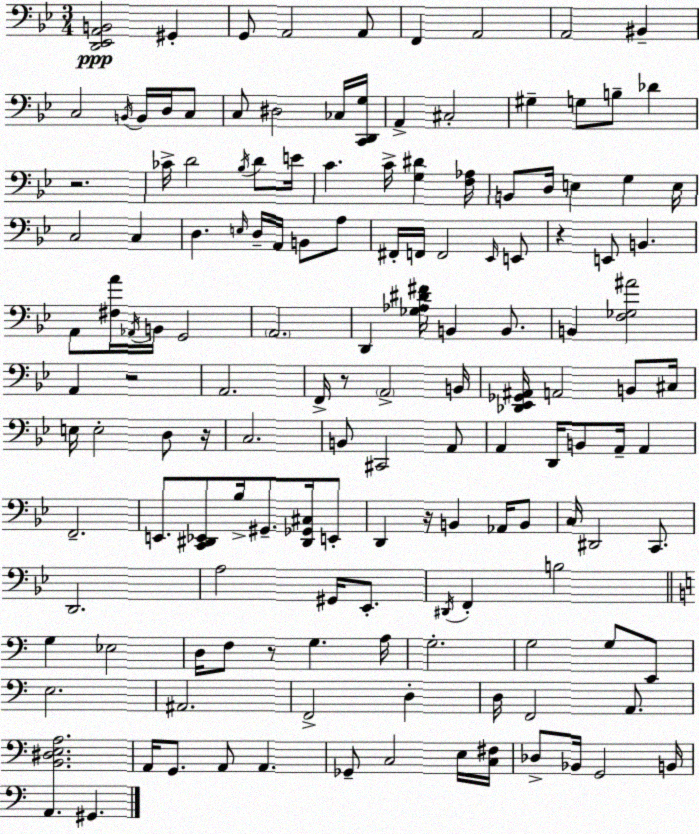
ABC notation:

X:1
T:
M:3/4
L:1/8
K:Gm clef=bass
!ppp![D,,E,,A,,=B,,]4 .^G,,2 | G,, A,,4 A,, | F,,2 A,,4 | A,,4 !tenuto!^B,,2 |
C,4 {/=B,,/2} =B,,/2 D,/2 C, | C, ^D,4 _C,/2 [=C,,=D,,G,]/2 | !accent!A,,2 .^C,4 | !tenuto!^G,2 =G, !tenuto!=B, _D2 |
z6 | !accent!_C/2 D4 {/B,/2} D =E/2 | C3 !accent!C/2 [G,^D]2 [F,_A,]/2 | =B,, D,/2 =E,2 G,2 =E,/2 |
C,4 C,2 | D,3 {=E,/2} !tenuto!D,/2 A,,/2 =B,, A, | .^F,,/2 =F,,/2 =F,,4 {E,,/2} =E,, | z2 =E,, =B,,3 |
A,, [^F,A]/2 {/_A,,/2} =B,,/2 G,,4 | A,,6 | D,,2 [_G,_A,^D^F]/2 =B,,2 =B,,3/2 | =B,,2 [F,_G,^A]4 |
A,,2 z4 | A,,6 | !accent!F,,/2 z !accent!A,,4 =B,,/2 | [_D,,E,,_G,,^A,,]/2 =A,,4 =B,, ^C,/2 |
=E,/2 .=E,4 D, z/2 | C,6 | =B,, ^C,,4 A,, | A,,2 D,,/2 =B,, !tenuto!A,,/2 A,,2 |
!tenuto!F,,6 | =E,,3/2 [C,,^D,,_E,,] !accent!B,/2 !tenuto!^G,,3/2 [^D,,_G,,^C,]/2 .=E,, | D,,2 z/2 =B,,2 _A,,/2 =B,, | C,/2 ^D,,4 C,,3/2 |
D,,6 | A,4 ^G,,/2 .E,,3/2 | {/^D,,/2} .F,,2 =B,4 ||
K:Am clef=bass
G,2 _E,4 | D,/2 F, z G,3 A,/2 | .G,6 | G,4 G, E,, |
E,6 | ^A,,6 | !accent!F,,4 .D,2 | D,/2 F,,4 A,,3/2 |
[B,,^D,E,A,]6 | A,,/2 G,,3/2 A,, A,,3 | !tenuto!_G,, C,4 E,/2 [C,^F,]/2 | !accent!_D, _B,,/2 G,,4 =B,,/2 |
A,,3 ^G,,3 |]